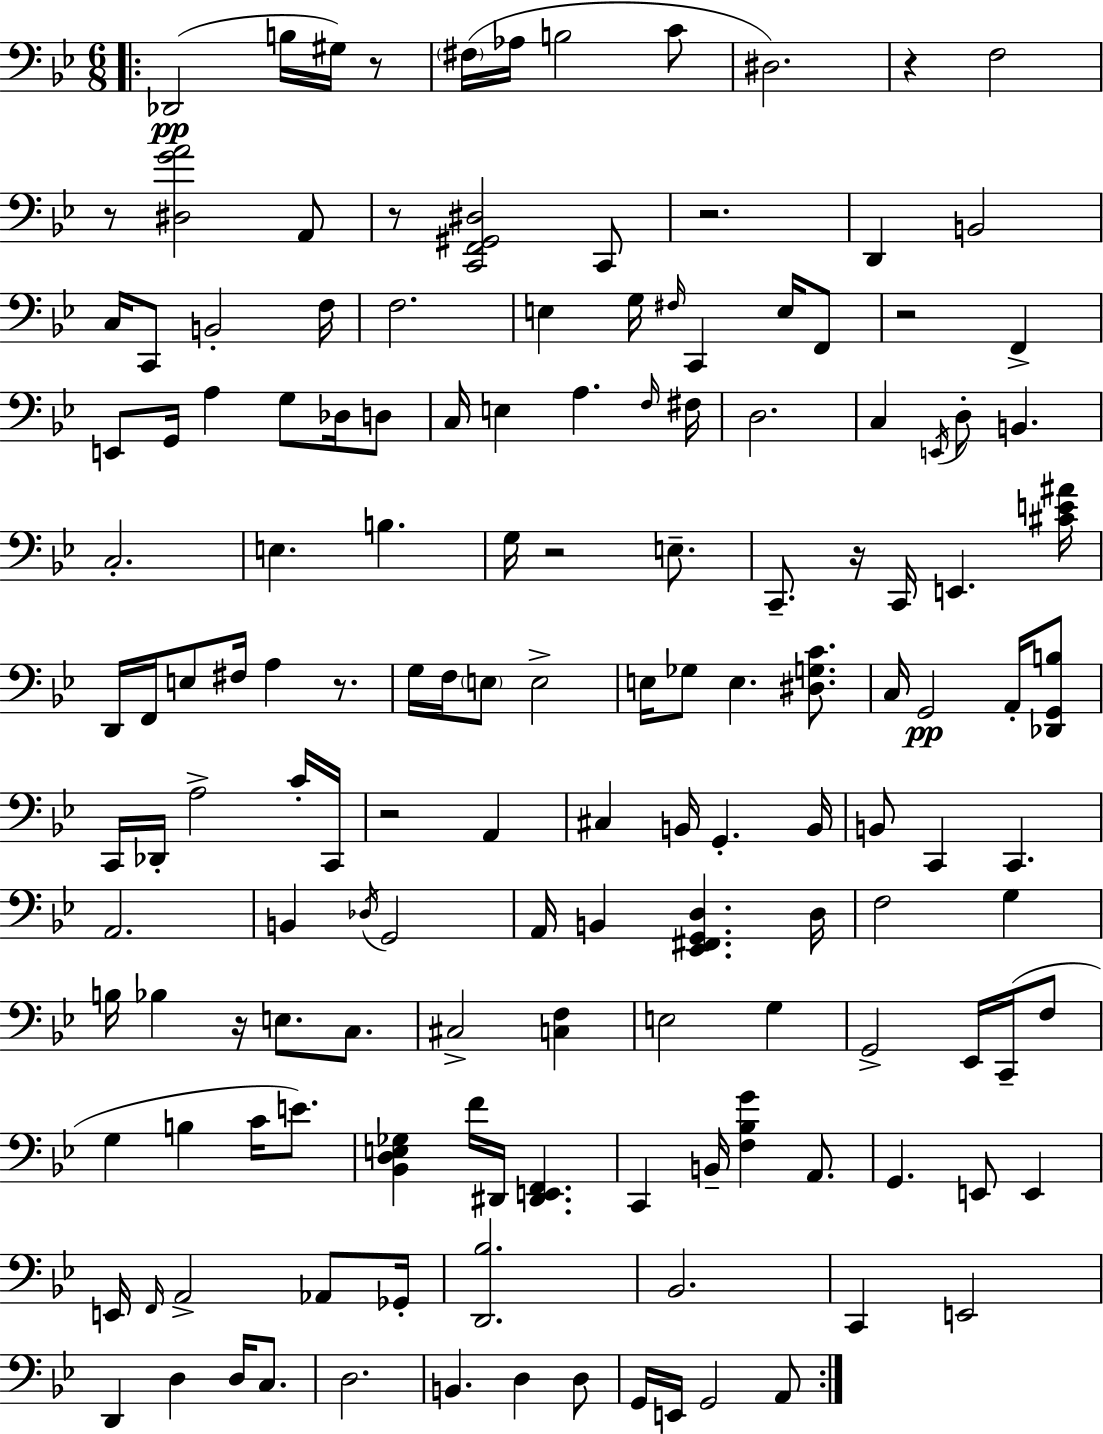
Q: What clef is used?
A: bass